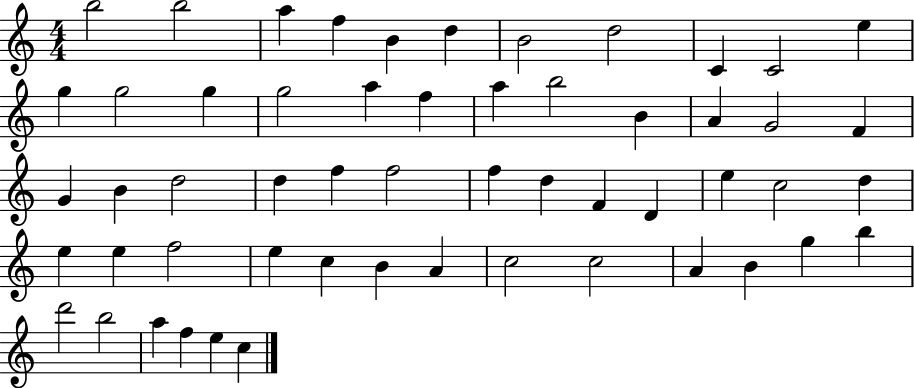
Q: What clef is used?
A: treble